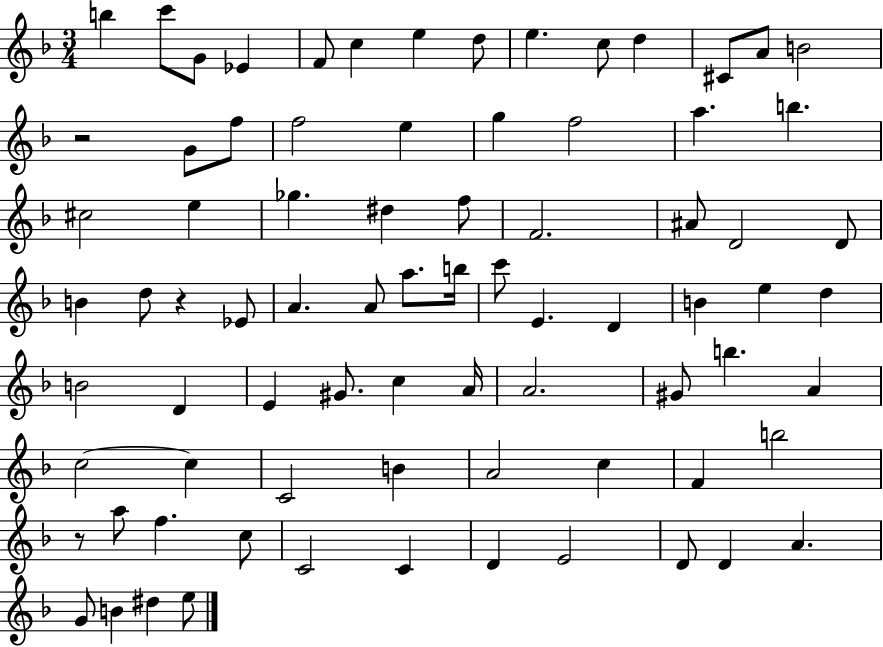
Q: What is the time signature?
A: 3/4